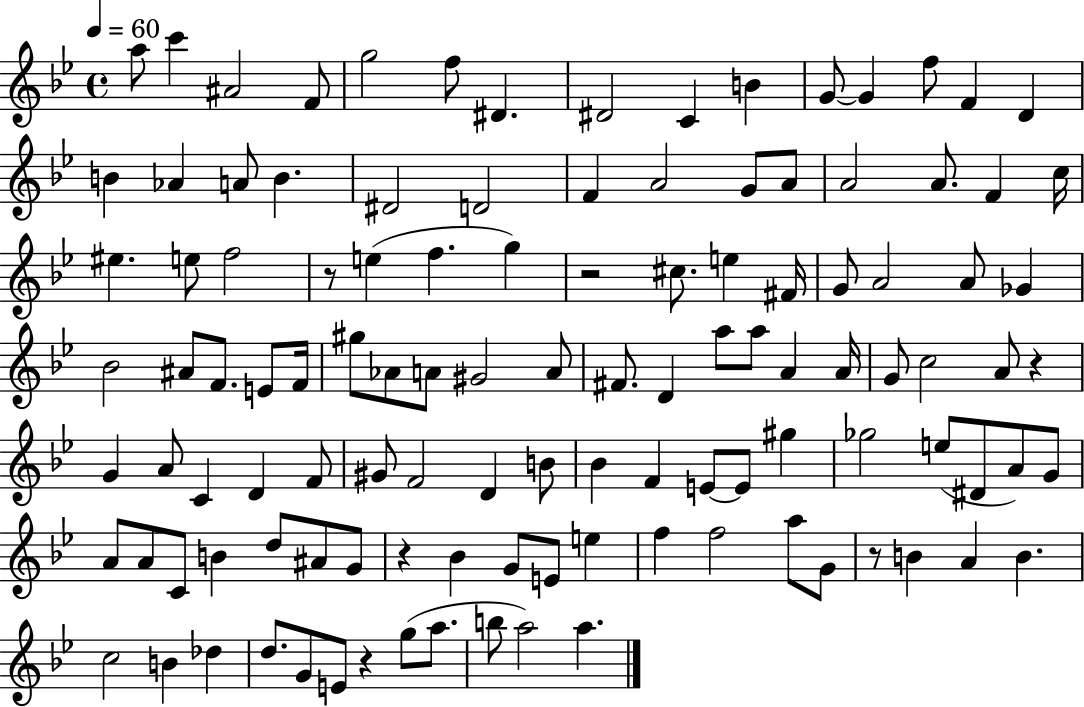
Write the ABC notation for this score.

X:1
T:
M:C
L:1/8
Q:1/4=60
K:Bb
a c'2 ^A4 F | g4 f ^D3 | ^D4 C2 =B2 | G- G2 f F2 D2 |
=B2 _A2 =A =B3 | ^D4 =D4 | F2 A4 G A | A4 A3/2 F2 c/2 |
^e3 =e f4 | z (=e2 f3 g2) | z4 ^c3/2 =e2 ^F/2 | G A4 A _G2 |
B4 ^A F3/2 =E F/2 | ^g _A =A ^G4 =A | ^F3/2 D2 a a A2 A/2 | G c4 A z2 |
G2 A C2 D2 F | ^G F4 D2 =B | B2 F2 =E- =E ^g2 | _g4 (=e ^D A) =G |
A A C =B2 d ^A G | z2 B2 G =E =e2 | f2 f4 a G | z =B2 A2 =B3 |
c4 =B2 _d2 | d3/2 G =E z2 (g a3/2 | =b a4) a3 |]